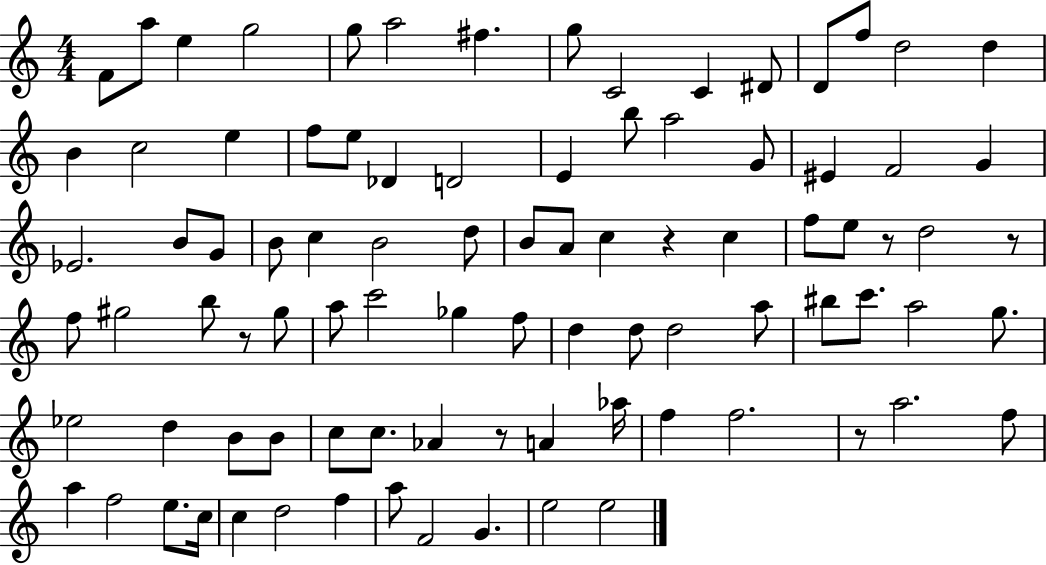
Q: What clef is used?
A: treble